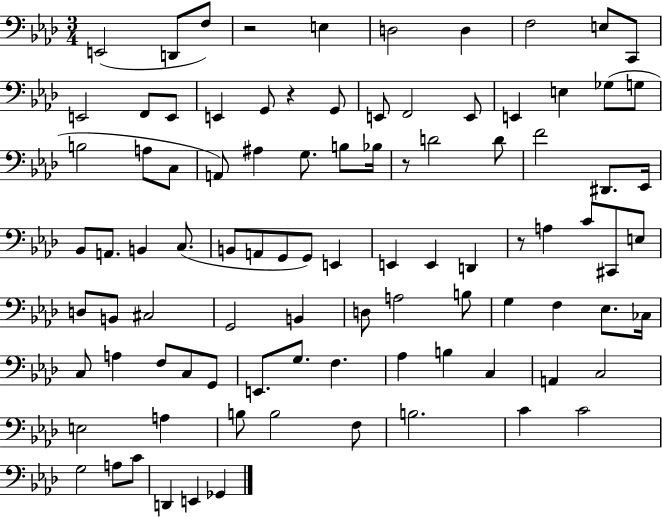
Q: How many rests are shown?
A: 4